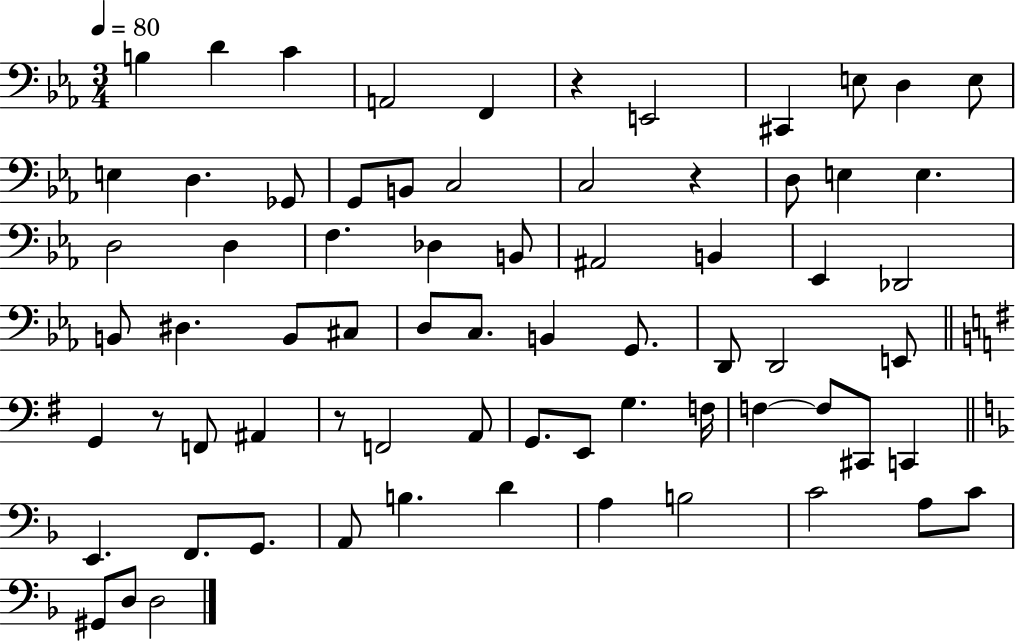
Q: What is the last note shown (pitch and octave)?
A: D3